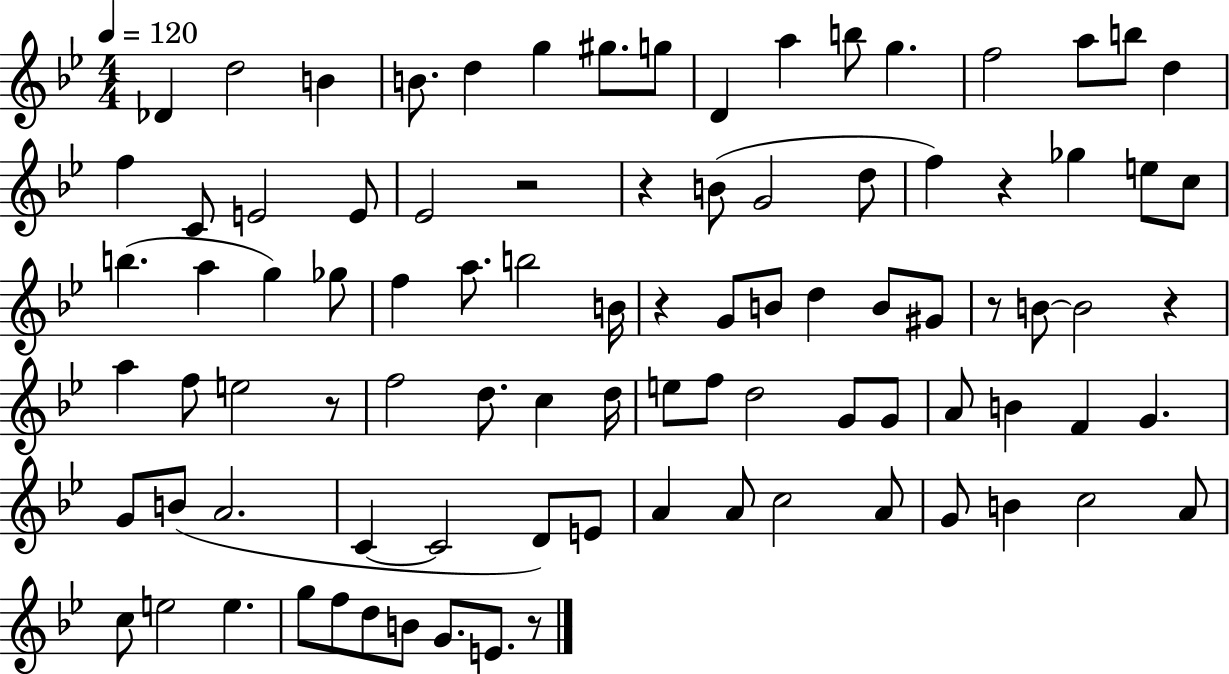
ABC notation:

X:1
T:
M:4/4
L:1/8
Q:1/4=120
K:Bb
_D2 =d4 =B2 | =B3/2 d2 g2 ^g3/2 =g | D2 a2 =b g3 | f4 a =b d2 |
f2 C =E4 =E | E4 z4 | z2 (=B G4 d | f2) z2 _g2 =e c |
(=b3 a2 g2) _g | f2 a3/2 =b4 =B/2 | z2 G =B d2 =B ^G | z =B- =B4 z2 |
a2 f =e4 z | f4 d3/2 c2 d/2 | =e f d4 G G | A =B2 F2 G3 |
G (=B A6 | C2- C4 D) =E | A2 A c4 A | G =B2 c4 A |
c =e4 =e3 | g f d =B G3/2 =E3/2 z |]